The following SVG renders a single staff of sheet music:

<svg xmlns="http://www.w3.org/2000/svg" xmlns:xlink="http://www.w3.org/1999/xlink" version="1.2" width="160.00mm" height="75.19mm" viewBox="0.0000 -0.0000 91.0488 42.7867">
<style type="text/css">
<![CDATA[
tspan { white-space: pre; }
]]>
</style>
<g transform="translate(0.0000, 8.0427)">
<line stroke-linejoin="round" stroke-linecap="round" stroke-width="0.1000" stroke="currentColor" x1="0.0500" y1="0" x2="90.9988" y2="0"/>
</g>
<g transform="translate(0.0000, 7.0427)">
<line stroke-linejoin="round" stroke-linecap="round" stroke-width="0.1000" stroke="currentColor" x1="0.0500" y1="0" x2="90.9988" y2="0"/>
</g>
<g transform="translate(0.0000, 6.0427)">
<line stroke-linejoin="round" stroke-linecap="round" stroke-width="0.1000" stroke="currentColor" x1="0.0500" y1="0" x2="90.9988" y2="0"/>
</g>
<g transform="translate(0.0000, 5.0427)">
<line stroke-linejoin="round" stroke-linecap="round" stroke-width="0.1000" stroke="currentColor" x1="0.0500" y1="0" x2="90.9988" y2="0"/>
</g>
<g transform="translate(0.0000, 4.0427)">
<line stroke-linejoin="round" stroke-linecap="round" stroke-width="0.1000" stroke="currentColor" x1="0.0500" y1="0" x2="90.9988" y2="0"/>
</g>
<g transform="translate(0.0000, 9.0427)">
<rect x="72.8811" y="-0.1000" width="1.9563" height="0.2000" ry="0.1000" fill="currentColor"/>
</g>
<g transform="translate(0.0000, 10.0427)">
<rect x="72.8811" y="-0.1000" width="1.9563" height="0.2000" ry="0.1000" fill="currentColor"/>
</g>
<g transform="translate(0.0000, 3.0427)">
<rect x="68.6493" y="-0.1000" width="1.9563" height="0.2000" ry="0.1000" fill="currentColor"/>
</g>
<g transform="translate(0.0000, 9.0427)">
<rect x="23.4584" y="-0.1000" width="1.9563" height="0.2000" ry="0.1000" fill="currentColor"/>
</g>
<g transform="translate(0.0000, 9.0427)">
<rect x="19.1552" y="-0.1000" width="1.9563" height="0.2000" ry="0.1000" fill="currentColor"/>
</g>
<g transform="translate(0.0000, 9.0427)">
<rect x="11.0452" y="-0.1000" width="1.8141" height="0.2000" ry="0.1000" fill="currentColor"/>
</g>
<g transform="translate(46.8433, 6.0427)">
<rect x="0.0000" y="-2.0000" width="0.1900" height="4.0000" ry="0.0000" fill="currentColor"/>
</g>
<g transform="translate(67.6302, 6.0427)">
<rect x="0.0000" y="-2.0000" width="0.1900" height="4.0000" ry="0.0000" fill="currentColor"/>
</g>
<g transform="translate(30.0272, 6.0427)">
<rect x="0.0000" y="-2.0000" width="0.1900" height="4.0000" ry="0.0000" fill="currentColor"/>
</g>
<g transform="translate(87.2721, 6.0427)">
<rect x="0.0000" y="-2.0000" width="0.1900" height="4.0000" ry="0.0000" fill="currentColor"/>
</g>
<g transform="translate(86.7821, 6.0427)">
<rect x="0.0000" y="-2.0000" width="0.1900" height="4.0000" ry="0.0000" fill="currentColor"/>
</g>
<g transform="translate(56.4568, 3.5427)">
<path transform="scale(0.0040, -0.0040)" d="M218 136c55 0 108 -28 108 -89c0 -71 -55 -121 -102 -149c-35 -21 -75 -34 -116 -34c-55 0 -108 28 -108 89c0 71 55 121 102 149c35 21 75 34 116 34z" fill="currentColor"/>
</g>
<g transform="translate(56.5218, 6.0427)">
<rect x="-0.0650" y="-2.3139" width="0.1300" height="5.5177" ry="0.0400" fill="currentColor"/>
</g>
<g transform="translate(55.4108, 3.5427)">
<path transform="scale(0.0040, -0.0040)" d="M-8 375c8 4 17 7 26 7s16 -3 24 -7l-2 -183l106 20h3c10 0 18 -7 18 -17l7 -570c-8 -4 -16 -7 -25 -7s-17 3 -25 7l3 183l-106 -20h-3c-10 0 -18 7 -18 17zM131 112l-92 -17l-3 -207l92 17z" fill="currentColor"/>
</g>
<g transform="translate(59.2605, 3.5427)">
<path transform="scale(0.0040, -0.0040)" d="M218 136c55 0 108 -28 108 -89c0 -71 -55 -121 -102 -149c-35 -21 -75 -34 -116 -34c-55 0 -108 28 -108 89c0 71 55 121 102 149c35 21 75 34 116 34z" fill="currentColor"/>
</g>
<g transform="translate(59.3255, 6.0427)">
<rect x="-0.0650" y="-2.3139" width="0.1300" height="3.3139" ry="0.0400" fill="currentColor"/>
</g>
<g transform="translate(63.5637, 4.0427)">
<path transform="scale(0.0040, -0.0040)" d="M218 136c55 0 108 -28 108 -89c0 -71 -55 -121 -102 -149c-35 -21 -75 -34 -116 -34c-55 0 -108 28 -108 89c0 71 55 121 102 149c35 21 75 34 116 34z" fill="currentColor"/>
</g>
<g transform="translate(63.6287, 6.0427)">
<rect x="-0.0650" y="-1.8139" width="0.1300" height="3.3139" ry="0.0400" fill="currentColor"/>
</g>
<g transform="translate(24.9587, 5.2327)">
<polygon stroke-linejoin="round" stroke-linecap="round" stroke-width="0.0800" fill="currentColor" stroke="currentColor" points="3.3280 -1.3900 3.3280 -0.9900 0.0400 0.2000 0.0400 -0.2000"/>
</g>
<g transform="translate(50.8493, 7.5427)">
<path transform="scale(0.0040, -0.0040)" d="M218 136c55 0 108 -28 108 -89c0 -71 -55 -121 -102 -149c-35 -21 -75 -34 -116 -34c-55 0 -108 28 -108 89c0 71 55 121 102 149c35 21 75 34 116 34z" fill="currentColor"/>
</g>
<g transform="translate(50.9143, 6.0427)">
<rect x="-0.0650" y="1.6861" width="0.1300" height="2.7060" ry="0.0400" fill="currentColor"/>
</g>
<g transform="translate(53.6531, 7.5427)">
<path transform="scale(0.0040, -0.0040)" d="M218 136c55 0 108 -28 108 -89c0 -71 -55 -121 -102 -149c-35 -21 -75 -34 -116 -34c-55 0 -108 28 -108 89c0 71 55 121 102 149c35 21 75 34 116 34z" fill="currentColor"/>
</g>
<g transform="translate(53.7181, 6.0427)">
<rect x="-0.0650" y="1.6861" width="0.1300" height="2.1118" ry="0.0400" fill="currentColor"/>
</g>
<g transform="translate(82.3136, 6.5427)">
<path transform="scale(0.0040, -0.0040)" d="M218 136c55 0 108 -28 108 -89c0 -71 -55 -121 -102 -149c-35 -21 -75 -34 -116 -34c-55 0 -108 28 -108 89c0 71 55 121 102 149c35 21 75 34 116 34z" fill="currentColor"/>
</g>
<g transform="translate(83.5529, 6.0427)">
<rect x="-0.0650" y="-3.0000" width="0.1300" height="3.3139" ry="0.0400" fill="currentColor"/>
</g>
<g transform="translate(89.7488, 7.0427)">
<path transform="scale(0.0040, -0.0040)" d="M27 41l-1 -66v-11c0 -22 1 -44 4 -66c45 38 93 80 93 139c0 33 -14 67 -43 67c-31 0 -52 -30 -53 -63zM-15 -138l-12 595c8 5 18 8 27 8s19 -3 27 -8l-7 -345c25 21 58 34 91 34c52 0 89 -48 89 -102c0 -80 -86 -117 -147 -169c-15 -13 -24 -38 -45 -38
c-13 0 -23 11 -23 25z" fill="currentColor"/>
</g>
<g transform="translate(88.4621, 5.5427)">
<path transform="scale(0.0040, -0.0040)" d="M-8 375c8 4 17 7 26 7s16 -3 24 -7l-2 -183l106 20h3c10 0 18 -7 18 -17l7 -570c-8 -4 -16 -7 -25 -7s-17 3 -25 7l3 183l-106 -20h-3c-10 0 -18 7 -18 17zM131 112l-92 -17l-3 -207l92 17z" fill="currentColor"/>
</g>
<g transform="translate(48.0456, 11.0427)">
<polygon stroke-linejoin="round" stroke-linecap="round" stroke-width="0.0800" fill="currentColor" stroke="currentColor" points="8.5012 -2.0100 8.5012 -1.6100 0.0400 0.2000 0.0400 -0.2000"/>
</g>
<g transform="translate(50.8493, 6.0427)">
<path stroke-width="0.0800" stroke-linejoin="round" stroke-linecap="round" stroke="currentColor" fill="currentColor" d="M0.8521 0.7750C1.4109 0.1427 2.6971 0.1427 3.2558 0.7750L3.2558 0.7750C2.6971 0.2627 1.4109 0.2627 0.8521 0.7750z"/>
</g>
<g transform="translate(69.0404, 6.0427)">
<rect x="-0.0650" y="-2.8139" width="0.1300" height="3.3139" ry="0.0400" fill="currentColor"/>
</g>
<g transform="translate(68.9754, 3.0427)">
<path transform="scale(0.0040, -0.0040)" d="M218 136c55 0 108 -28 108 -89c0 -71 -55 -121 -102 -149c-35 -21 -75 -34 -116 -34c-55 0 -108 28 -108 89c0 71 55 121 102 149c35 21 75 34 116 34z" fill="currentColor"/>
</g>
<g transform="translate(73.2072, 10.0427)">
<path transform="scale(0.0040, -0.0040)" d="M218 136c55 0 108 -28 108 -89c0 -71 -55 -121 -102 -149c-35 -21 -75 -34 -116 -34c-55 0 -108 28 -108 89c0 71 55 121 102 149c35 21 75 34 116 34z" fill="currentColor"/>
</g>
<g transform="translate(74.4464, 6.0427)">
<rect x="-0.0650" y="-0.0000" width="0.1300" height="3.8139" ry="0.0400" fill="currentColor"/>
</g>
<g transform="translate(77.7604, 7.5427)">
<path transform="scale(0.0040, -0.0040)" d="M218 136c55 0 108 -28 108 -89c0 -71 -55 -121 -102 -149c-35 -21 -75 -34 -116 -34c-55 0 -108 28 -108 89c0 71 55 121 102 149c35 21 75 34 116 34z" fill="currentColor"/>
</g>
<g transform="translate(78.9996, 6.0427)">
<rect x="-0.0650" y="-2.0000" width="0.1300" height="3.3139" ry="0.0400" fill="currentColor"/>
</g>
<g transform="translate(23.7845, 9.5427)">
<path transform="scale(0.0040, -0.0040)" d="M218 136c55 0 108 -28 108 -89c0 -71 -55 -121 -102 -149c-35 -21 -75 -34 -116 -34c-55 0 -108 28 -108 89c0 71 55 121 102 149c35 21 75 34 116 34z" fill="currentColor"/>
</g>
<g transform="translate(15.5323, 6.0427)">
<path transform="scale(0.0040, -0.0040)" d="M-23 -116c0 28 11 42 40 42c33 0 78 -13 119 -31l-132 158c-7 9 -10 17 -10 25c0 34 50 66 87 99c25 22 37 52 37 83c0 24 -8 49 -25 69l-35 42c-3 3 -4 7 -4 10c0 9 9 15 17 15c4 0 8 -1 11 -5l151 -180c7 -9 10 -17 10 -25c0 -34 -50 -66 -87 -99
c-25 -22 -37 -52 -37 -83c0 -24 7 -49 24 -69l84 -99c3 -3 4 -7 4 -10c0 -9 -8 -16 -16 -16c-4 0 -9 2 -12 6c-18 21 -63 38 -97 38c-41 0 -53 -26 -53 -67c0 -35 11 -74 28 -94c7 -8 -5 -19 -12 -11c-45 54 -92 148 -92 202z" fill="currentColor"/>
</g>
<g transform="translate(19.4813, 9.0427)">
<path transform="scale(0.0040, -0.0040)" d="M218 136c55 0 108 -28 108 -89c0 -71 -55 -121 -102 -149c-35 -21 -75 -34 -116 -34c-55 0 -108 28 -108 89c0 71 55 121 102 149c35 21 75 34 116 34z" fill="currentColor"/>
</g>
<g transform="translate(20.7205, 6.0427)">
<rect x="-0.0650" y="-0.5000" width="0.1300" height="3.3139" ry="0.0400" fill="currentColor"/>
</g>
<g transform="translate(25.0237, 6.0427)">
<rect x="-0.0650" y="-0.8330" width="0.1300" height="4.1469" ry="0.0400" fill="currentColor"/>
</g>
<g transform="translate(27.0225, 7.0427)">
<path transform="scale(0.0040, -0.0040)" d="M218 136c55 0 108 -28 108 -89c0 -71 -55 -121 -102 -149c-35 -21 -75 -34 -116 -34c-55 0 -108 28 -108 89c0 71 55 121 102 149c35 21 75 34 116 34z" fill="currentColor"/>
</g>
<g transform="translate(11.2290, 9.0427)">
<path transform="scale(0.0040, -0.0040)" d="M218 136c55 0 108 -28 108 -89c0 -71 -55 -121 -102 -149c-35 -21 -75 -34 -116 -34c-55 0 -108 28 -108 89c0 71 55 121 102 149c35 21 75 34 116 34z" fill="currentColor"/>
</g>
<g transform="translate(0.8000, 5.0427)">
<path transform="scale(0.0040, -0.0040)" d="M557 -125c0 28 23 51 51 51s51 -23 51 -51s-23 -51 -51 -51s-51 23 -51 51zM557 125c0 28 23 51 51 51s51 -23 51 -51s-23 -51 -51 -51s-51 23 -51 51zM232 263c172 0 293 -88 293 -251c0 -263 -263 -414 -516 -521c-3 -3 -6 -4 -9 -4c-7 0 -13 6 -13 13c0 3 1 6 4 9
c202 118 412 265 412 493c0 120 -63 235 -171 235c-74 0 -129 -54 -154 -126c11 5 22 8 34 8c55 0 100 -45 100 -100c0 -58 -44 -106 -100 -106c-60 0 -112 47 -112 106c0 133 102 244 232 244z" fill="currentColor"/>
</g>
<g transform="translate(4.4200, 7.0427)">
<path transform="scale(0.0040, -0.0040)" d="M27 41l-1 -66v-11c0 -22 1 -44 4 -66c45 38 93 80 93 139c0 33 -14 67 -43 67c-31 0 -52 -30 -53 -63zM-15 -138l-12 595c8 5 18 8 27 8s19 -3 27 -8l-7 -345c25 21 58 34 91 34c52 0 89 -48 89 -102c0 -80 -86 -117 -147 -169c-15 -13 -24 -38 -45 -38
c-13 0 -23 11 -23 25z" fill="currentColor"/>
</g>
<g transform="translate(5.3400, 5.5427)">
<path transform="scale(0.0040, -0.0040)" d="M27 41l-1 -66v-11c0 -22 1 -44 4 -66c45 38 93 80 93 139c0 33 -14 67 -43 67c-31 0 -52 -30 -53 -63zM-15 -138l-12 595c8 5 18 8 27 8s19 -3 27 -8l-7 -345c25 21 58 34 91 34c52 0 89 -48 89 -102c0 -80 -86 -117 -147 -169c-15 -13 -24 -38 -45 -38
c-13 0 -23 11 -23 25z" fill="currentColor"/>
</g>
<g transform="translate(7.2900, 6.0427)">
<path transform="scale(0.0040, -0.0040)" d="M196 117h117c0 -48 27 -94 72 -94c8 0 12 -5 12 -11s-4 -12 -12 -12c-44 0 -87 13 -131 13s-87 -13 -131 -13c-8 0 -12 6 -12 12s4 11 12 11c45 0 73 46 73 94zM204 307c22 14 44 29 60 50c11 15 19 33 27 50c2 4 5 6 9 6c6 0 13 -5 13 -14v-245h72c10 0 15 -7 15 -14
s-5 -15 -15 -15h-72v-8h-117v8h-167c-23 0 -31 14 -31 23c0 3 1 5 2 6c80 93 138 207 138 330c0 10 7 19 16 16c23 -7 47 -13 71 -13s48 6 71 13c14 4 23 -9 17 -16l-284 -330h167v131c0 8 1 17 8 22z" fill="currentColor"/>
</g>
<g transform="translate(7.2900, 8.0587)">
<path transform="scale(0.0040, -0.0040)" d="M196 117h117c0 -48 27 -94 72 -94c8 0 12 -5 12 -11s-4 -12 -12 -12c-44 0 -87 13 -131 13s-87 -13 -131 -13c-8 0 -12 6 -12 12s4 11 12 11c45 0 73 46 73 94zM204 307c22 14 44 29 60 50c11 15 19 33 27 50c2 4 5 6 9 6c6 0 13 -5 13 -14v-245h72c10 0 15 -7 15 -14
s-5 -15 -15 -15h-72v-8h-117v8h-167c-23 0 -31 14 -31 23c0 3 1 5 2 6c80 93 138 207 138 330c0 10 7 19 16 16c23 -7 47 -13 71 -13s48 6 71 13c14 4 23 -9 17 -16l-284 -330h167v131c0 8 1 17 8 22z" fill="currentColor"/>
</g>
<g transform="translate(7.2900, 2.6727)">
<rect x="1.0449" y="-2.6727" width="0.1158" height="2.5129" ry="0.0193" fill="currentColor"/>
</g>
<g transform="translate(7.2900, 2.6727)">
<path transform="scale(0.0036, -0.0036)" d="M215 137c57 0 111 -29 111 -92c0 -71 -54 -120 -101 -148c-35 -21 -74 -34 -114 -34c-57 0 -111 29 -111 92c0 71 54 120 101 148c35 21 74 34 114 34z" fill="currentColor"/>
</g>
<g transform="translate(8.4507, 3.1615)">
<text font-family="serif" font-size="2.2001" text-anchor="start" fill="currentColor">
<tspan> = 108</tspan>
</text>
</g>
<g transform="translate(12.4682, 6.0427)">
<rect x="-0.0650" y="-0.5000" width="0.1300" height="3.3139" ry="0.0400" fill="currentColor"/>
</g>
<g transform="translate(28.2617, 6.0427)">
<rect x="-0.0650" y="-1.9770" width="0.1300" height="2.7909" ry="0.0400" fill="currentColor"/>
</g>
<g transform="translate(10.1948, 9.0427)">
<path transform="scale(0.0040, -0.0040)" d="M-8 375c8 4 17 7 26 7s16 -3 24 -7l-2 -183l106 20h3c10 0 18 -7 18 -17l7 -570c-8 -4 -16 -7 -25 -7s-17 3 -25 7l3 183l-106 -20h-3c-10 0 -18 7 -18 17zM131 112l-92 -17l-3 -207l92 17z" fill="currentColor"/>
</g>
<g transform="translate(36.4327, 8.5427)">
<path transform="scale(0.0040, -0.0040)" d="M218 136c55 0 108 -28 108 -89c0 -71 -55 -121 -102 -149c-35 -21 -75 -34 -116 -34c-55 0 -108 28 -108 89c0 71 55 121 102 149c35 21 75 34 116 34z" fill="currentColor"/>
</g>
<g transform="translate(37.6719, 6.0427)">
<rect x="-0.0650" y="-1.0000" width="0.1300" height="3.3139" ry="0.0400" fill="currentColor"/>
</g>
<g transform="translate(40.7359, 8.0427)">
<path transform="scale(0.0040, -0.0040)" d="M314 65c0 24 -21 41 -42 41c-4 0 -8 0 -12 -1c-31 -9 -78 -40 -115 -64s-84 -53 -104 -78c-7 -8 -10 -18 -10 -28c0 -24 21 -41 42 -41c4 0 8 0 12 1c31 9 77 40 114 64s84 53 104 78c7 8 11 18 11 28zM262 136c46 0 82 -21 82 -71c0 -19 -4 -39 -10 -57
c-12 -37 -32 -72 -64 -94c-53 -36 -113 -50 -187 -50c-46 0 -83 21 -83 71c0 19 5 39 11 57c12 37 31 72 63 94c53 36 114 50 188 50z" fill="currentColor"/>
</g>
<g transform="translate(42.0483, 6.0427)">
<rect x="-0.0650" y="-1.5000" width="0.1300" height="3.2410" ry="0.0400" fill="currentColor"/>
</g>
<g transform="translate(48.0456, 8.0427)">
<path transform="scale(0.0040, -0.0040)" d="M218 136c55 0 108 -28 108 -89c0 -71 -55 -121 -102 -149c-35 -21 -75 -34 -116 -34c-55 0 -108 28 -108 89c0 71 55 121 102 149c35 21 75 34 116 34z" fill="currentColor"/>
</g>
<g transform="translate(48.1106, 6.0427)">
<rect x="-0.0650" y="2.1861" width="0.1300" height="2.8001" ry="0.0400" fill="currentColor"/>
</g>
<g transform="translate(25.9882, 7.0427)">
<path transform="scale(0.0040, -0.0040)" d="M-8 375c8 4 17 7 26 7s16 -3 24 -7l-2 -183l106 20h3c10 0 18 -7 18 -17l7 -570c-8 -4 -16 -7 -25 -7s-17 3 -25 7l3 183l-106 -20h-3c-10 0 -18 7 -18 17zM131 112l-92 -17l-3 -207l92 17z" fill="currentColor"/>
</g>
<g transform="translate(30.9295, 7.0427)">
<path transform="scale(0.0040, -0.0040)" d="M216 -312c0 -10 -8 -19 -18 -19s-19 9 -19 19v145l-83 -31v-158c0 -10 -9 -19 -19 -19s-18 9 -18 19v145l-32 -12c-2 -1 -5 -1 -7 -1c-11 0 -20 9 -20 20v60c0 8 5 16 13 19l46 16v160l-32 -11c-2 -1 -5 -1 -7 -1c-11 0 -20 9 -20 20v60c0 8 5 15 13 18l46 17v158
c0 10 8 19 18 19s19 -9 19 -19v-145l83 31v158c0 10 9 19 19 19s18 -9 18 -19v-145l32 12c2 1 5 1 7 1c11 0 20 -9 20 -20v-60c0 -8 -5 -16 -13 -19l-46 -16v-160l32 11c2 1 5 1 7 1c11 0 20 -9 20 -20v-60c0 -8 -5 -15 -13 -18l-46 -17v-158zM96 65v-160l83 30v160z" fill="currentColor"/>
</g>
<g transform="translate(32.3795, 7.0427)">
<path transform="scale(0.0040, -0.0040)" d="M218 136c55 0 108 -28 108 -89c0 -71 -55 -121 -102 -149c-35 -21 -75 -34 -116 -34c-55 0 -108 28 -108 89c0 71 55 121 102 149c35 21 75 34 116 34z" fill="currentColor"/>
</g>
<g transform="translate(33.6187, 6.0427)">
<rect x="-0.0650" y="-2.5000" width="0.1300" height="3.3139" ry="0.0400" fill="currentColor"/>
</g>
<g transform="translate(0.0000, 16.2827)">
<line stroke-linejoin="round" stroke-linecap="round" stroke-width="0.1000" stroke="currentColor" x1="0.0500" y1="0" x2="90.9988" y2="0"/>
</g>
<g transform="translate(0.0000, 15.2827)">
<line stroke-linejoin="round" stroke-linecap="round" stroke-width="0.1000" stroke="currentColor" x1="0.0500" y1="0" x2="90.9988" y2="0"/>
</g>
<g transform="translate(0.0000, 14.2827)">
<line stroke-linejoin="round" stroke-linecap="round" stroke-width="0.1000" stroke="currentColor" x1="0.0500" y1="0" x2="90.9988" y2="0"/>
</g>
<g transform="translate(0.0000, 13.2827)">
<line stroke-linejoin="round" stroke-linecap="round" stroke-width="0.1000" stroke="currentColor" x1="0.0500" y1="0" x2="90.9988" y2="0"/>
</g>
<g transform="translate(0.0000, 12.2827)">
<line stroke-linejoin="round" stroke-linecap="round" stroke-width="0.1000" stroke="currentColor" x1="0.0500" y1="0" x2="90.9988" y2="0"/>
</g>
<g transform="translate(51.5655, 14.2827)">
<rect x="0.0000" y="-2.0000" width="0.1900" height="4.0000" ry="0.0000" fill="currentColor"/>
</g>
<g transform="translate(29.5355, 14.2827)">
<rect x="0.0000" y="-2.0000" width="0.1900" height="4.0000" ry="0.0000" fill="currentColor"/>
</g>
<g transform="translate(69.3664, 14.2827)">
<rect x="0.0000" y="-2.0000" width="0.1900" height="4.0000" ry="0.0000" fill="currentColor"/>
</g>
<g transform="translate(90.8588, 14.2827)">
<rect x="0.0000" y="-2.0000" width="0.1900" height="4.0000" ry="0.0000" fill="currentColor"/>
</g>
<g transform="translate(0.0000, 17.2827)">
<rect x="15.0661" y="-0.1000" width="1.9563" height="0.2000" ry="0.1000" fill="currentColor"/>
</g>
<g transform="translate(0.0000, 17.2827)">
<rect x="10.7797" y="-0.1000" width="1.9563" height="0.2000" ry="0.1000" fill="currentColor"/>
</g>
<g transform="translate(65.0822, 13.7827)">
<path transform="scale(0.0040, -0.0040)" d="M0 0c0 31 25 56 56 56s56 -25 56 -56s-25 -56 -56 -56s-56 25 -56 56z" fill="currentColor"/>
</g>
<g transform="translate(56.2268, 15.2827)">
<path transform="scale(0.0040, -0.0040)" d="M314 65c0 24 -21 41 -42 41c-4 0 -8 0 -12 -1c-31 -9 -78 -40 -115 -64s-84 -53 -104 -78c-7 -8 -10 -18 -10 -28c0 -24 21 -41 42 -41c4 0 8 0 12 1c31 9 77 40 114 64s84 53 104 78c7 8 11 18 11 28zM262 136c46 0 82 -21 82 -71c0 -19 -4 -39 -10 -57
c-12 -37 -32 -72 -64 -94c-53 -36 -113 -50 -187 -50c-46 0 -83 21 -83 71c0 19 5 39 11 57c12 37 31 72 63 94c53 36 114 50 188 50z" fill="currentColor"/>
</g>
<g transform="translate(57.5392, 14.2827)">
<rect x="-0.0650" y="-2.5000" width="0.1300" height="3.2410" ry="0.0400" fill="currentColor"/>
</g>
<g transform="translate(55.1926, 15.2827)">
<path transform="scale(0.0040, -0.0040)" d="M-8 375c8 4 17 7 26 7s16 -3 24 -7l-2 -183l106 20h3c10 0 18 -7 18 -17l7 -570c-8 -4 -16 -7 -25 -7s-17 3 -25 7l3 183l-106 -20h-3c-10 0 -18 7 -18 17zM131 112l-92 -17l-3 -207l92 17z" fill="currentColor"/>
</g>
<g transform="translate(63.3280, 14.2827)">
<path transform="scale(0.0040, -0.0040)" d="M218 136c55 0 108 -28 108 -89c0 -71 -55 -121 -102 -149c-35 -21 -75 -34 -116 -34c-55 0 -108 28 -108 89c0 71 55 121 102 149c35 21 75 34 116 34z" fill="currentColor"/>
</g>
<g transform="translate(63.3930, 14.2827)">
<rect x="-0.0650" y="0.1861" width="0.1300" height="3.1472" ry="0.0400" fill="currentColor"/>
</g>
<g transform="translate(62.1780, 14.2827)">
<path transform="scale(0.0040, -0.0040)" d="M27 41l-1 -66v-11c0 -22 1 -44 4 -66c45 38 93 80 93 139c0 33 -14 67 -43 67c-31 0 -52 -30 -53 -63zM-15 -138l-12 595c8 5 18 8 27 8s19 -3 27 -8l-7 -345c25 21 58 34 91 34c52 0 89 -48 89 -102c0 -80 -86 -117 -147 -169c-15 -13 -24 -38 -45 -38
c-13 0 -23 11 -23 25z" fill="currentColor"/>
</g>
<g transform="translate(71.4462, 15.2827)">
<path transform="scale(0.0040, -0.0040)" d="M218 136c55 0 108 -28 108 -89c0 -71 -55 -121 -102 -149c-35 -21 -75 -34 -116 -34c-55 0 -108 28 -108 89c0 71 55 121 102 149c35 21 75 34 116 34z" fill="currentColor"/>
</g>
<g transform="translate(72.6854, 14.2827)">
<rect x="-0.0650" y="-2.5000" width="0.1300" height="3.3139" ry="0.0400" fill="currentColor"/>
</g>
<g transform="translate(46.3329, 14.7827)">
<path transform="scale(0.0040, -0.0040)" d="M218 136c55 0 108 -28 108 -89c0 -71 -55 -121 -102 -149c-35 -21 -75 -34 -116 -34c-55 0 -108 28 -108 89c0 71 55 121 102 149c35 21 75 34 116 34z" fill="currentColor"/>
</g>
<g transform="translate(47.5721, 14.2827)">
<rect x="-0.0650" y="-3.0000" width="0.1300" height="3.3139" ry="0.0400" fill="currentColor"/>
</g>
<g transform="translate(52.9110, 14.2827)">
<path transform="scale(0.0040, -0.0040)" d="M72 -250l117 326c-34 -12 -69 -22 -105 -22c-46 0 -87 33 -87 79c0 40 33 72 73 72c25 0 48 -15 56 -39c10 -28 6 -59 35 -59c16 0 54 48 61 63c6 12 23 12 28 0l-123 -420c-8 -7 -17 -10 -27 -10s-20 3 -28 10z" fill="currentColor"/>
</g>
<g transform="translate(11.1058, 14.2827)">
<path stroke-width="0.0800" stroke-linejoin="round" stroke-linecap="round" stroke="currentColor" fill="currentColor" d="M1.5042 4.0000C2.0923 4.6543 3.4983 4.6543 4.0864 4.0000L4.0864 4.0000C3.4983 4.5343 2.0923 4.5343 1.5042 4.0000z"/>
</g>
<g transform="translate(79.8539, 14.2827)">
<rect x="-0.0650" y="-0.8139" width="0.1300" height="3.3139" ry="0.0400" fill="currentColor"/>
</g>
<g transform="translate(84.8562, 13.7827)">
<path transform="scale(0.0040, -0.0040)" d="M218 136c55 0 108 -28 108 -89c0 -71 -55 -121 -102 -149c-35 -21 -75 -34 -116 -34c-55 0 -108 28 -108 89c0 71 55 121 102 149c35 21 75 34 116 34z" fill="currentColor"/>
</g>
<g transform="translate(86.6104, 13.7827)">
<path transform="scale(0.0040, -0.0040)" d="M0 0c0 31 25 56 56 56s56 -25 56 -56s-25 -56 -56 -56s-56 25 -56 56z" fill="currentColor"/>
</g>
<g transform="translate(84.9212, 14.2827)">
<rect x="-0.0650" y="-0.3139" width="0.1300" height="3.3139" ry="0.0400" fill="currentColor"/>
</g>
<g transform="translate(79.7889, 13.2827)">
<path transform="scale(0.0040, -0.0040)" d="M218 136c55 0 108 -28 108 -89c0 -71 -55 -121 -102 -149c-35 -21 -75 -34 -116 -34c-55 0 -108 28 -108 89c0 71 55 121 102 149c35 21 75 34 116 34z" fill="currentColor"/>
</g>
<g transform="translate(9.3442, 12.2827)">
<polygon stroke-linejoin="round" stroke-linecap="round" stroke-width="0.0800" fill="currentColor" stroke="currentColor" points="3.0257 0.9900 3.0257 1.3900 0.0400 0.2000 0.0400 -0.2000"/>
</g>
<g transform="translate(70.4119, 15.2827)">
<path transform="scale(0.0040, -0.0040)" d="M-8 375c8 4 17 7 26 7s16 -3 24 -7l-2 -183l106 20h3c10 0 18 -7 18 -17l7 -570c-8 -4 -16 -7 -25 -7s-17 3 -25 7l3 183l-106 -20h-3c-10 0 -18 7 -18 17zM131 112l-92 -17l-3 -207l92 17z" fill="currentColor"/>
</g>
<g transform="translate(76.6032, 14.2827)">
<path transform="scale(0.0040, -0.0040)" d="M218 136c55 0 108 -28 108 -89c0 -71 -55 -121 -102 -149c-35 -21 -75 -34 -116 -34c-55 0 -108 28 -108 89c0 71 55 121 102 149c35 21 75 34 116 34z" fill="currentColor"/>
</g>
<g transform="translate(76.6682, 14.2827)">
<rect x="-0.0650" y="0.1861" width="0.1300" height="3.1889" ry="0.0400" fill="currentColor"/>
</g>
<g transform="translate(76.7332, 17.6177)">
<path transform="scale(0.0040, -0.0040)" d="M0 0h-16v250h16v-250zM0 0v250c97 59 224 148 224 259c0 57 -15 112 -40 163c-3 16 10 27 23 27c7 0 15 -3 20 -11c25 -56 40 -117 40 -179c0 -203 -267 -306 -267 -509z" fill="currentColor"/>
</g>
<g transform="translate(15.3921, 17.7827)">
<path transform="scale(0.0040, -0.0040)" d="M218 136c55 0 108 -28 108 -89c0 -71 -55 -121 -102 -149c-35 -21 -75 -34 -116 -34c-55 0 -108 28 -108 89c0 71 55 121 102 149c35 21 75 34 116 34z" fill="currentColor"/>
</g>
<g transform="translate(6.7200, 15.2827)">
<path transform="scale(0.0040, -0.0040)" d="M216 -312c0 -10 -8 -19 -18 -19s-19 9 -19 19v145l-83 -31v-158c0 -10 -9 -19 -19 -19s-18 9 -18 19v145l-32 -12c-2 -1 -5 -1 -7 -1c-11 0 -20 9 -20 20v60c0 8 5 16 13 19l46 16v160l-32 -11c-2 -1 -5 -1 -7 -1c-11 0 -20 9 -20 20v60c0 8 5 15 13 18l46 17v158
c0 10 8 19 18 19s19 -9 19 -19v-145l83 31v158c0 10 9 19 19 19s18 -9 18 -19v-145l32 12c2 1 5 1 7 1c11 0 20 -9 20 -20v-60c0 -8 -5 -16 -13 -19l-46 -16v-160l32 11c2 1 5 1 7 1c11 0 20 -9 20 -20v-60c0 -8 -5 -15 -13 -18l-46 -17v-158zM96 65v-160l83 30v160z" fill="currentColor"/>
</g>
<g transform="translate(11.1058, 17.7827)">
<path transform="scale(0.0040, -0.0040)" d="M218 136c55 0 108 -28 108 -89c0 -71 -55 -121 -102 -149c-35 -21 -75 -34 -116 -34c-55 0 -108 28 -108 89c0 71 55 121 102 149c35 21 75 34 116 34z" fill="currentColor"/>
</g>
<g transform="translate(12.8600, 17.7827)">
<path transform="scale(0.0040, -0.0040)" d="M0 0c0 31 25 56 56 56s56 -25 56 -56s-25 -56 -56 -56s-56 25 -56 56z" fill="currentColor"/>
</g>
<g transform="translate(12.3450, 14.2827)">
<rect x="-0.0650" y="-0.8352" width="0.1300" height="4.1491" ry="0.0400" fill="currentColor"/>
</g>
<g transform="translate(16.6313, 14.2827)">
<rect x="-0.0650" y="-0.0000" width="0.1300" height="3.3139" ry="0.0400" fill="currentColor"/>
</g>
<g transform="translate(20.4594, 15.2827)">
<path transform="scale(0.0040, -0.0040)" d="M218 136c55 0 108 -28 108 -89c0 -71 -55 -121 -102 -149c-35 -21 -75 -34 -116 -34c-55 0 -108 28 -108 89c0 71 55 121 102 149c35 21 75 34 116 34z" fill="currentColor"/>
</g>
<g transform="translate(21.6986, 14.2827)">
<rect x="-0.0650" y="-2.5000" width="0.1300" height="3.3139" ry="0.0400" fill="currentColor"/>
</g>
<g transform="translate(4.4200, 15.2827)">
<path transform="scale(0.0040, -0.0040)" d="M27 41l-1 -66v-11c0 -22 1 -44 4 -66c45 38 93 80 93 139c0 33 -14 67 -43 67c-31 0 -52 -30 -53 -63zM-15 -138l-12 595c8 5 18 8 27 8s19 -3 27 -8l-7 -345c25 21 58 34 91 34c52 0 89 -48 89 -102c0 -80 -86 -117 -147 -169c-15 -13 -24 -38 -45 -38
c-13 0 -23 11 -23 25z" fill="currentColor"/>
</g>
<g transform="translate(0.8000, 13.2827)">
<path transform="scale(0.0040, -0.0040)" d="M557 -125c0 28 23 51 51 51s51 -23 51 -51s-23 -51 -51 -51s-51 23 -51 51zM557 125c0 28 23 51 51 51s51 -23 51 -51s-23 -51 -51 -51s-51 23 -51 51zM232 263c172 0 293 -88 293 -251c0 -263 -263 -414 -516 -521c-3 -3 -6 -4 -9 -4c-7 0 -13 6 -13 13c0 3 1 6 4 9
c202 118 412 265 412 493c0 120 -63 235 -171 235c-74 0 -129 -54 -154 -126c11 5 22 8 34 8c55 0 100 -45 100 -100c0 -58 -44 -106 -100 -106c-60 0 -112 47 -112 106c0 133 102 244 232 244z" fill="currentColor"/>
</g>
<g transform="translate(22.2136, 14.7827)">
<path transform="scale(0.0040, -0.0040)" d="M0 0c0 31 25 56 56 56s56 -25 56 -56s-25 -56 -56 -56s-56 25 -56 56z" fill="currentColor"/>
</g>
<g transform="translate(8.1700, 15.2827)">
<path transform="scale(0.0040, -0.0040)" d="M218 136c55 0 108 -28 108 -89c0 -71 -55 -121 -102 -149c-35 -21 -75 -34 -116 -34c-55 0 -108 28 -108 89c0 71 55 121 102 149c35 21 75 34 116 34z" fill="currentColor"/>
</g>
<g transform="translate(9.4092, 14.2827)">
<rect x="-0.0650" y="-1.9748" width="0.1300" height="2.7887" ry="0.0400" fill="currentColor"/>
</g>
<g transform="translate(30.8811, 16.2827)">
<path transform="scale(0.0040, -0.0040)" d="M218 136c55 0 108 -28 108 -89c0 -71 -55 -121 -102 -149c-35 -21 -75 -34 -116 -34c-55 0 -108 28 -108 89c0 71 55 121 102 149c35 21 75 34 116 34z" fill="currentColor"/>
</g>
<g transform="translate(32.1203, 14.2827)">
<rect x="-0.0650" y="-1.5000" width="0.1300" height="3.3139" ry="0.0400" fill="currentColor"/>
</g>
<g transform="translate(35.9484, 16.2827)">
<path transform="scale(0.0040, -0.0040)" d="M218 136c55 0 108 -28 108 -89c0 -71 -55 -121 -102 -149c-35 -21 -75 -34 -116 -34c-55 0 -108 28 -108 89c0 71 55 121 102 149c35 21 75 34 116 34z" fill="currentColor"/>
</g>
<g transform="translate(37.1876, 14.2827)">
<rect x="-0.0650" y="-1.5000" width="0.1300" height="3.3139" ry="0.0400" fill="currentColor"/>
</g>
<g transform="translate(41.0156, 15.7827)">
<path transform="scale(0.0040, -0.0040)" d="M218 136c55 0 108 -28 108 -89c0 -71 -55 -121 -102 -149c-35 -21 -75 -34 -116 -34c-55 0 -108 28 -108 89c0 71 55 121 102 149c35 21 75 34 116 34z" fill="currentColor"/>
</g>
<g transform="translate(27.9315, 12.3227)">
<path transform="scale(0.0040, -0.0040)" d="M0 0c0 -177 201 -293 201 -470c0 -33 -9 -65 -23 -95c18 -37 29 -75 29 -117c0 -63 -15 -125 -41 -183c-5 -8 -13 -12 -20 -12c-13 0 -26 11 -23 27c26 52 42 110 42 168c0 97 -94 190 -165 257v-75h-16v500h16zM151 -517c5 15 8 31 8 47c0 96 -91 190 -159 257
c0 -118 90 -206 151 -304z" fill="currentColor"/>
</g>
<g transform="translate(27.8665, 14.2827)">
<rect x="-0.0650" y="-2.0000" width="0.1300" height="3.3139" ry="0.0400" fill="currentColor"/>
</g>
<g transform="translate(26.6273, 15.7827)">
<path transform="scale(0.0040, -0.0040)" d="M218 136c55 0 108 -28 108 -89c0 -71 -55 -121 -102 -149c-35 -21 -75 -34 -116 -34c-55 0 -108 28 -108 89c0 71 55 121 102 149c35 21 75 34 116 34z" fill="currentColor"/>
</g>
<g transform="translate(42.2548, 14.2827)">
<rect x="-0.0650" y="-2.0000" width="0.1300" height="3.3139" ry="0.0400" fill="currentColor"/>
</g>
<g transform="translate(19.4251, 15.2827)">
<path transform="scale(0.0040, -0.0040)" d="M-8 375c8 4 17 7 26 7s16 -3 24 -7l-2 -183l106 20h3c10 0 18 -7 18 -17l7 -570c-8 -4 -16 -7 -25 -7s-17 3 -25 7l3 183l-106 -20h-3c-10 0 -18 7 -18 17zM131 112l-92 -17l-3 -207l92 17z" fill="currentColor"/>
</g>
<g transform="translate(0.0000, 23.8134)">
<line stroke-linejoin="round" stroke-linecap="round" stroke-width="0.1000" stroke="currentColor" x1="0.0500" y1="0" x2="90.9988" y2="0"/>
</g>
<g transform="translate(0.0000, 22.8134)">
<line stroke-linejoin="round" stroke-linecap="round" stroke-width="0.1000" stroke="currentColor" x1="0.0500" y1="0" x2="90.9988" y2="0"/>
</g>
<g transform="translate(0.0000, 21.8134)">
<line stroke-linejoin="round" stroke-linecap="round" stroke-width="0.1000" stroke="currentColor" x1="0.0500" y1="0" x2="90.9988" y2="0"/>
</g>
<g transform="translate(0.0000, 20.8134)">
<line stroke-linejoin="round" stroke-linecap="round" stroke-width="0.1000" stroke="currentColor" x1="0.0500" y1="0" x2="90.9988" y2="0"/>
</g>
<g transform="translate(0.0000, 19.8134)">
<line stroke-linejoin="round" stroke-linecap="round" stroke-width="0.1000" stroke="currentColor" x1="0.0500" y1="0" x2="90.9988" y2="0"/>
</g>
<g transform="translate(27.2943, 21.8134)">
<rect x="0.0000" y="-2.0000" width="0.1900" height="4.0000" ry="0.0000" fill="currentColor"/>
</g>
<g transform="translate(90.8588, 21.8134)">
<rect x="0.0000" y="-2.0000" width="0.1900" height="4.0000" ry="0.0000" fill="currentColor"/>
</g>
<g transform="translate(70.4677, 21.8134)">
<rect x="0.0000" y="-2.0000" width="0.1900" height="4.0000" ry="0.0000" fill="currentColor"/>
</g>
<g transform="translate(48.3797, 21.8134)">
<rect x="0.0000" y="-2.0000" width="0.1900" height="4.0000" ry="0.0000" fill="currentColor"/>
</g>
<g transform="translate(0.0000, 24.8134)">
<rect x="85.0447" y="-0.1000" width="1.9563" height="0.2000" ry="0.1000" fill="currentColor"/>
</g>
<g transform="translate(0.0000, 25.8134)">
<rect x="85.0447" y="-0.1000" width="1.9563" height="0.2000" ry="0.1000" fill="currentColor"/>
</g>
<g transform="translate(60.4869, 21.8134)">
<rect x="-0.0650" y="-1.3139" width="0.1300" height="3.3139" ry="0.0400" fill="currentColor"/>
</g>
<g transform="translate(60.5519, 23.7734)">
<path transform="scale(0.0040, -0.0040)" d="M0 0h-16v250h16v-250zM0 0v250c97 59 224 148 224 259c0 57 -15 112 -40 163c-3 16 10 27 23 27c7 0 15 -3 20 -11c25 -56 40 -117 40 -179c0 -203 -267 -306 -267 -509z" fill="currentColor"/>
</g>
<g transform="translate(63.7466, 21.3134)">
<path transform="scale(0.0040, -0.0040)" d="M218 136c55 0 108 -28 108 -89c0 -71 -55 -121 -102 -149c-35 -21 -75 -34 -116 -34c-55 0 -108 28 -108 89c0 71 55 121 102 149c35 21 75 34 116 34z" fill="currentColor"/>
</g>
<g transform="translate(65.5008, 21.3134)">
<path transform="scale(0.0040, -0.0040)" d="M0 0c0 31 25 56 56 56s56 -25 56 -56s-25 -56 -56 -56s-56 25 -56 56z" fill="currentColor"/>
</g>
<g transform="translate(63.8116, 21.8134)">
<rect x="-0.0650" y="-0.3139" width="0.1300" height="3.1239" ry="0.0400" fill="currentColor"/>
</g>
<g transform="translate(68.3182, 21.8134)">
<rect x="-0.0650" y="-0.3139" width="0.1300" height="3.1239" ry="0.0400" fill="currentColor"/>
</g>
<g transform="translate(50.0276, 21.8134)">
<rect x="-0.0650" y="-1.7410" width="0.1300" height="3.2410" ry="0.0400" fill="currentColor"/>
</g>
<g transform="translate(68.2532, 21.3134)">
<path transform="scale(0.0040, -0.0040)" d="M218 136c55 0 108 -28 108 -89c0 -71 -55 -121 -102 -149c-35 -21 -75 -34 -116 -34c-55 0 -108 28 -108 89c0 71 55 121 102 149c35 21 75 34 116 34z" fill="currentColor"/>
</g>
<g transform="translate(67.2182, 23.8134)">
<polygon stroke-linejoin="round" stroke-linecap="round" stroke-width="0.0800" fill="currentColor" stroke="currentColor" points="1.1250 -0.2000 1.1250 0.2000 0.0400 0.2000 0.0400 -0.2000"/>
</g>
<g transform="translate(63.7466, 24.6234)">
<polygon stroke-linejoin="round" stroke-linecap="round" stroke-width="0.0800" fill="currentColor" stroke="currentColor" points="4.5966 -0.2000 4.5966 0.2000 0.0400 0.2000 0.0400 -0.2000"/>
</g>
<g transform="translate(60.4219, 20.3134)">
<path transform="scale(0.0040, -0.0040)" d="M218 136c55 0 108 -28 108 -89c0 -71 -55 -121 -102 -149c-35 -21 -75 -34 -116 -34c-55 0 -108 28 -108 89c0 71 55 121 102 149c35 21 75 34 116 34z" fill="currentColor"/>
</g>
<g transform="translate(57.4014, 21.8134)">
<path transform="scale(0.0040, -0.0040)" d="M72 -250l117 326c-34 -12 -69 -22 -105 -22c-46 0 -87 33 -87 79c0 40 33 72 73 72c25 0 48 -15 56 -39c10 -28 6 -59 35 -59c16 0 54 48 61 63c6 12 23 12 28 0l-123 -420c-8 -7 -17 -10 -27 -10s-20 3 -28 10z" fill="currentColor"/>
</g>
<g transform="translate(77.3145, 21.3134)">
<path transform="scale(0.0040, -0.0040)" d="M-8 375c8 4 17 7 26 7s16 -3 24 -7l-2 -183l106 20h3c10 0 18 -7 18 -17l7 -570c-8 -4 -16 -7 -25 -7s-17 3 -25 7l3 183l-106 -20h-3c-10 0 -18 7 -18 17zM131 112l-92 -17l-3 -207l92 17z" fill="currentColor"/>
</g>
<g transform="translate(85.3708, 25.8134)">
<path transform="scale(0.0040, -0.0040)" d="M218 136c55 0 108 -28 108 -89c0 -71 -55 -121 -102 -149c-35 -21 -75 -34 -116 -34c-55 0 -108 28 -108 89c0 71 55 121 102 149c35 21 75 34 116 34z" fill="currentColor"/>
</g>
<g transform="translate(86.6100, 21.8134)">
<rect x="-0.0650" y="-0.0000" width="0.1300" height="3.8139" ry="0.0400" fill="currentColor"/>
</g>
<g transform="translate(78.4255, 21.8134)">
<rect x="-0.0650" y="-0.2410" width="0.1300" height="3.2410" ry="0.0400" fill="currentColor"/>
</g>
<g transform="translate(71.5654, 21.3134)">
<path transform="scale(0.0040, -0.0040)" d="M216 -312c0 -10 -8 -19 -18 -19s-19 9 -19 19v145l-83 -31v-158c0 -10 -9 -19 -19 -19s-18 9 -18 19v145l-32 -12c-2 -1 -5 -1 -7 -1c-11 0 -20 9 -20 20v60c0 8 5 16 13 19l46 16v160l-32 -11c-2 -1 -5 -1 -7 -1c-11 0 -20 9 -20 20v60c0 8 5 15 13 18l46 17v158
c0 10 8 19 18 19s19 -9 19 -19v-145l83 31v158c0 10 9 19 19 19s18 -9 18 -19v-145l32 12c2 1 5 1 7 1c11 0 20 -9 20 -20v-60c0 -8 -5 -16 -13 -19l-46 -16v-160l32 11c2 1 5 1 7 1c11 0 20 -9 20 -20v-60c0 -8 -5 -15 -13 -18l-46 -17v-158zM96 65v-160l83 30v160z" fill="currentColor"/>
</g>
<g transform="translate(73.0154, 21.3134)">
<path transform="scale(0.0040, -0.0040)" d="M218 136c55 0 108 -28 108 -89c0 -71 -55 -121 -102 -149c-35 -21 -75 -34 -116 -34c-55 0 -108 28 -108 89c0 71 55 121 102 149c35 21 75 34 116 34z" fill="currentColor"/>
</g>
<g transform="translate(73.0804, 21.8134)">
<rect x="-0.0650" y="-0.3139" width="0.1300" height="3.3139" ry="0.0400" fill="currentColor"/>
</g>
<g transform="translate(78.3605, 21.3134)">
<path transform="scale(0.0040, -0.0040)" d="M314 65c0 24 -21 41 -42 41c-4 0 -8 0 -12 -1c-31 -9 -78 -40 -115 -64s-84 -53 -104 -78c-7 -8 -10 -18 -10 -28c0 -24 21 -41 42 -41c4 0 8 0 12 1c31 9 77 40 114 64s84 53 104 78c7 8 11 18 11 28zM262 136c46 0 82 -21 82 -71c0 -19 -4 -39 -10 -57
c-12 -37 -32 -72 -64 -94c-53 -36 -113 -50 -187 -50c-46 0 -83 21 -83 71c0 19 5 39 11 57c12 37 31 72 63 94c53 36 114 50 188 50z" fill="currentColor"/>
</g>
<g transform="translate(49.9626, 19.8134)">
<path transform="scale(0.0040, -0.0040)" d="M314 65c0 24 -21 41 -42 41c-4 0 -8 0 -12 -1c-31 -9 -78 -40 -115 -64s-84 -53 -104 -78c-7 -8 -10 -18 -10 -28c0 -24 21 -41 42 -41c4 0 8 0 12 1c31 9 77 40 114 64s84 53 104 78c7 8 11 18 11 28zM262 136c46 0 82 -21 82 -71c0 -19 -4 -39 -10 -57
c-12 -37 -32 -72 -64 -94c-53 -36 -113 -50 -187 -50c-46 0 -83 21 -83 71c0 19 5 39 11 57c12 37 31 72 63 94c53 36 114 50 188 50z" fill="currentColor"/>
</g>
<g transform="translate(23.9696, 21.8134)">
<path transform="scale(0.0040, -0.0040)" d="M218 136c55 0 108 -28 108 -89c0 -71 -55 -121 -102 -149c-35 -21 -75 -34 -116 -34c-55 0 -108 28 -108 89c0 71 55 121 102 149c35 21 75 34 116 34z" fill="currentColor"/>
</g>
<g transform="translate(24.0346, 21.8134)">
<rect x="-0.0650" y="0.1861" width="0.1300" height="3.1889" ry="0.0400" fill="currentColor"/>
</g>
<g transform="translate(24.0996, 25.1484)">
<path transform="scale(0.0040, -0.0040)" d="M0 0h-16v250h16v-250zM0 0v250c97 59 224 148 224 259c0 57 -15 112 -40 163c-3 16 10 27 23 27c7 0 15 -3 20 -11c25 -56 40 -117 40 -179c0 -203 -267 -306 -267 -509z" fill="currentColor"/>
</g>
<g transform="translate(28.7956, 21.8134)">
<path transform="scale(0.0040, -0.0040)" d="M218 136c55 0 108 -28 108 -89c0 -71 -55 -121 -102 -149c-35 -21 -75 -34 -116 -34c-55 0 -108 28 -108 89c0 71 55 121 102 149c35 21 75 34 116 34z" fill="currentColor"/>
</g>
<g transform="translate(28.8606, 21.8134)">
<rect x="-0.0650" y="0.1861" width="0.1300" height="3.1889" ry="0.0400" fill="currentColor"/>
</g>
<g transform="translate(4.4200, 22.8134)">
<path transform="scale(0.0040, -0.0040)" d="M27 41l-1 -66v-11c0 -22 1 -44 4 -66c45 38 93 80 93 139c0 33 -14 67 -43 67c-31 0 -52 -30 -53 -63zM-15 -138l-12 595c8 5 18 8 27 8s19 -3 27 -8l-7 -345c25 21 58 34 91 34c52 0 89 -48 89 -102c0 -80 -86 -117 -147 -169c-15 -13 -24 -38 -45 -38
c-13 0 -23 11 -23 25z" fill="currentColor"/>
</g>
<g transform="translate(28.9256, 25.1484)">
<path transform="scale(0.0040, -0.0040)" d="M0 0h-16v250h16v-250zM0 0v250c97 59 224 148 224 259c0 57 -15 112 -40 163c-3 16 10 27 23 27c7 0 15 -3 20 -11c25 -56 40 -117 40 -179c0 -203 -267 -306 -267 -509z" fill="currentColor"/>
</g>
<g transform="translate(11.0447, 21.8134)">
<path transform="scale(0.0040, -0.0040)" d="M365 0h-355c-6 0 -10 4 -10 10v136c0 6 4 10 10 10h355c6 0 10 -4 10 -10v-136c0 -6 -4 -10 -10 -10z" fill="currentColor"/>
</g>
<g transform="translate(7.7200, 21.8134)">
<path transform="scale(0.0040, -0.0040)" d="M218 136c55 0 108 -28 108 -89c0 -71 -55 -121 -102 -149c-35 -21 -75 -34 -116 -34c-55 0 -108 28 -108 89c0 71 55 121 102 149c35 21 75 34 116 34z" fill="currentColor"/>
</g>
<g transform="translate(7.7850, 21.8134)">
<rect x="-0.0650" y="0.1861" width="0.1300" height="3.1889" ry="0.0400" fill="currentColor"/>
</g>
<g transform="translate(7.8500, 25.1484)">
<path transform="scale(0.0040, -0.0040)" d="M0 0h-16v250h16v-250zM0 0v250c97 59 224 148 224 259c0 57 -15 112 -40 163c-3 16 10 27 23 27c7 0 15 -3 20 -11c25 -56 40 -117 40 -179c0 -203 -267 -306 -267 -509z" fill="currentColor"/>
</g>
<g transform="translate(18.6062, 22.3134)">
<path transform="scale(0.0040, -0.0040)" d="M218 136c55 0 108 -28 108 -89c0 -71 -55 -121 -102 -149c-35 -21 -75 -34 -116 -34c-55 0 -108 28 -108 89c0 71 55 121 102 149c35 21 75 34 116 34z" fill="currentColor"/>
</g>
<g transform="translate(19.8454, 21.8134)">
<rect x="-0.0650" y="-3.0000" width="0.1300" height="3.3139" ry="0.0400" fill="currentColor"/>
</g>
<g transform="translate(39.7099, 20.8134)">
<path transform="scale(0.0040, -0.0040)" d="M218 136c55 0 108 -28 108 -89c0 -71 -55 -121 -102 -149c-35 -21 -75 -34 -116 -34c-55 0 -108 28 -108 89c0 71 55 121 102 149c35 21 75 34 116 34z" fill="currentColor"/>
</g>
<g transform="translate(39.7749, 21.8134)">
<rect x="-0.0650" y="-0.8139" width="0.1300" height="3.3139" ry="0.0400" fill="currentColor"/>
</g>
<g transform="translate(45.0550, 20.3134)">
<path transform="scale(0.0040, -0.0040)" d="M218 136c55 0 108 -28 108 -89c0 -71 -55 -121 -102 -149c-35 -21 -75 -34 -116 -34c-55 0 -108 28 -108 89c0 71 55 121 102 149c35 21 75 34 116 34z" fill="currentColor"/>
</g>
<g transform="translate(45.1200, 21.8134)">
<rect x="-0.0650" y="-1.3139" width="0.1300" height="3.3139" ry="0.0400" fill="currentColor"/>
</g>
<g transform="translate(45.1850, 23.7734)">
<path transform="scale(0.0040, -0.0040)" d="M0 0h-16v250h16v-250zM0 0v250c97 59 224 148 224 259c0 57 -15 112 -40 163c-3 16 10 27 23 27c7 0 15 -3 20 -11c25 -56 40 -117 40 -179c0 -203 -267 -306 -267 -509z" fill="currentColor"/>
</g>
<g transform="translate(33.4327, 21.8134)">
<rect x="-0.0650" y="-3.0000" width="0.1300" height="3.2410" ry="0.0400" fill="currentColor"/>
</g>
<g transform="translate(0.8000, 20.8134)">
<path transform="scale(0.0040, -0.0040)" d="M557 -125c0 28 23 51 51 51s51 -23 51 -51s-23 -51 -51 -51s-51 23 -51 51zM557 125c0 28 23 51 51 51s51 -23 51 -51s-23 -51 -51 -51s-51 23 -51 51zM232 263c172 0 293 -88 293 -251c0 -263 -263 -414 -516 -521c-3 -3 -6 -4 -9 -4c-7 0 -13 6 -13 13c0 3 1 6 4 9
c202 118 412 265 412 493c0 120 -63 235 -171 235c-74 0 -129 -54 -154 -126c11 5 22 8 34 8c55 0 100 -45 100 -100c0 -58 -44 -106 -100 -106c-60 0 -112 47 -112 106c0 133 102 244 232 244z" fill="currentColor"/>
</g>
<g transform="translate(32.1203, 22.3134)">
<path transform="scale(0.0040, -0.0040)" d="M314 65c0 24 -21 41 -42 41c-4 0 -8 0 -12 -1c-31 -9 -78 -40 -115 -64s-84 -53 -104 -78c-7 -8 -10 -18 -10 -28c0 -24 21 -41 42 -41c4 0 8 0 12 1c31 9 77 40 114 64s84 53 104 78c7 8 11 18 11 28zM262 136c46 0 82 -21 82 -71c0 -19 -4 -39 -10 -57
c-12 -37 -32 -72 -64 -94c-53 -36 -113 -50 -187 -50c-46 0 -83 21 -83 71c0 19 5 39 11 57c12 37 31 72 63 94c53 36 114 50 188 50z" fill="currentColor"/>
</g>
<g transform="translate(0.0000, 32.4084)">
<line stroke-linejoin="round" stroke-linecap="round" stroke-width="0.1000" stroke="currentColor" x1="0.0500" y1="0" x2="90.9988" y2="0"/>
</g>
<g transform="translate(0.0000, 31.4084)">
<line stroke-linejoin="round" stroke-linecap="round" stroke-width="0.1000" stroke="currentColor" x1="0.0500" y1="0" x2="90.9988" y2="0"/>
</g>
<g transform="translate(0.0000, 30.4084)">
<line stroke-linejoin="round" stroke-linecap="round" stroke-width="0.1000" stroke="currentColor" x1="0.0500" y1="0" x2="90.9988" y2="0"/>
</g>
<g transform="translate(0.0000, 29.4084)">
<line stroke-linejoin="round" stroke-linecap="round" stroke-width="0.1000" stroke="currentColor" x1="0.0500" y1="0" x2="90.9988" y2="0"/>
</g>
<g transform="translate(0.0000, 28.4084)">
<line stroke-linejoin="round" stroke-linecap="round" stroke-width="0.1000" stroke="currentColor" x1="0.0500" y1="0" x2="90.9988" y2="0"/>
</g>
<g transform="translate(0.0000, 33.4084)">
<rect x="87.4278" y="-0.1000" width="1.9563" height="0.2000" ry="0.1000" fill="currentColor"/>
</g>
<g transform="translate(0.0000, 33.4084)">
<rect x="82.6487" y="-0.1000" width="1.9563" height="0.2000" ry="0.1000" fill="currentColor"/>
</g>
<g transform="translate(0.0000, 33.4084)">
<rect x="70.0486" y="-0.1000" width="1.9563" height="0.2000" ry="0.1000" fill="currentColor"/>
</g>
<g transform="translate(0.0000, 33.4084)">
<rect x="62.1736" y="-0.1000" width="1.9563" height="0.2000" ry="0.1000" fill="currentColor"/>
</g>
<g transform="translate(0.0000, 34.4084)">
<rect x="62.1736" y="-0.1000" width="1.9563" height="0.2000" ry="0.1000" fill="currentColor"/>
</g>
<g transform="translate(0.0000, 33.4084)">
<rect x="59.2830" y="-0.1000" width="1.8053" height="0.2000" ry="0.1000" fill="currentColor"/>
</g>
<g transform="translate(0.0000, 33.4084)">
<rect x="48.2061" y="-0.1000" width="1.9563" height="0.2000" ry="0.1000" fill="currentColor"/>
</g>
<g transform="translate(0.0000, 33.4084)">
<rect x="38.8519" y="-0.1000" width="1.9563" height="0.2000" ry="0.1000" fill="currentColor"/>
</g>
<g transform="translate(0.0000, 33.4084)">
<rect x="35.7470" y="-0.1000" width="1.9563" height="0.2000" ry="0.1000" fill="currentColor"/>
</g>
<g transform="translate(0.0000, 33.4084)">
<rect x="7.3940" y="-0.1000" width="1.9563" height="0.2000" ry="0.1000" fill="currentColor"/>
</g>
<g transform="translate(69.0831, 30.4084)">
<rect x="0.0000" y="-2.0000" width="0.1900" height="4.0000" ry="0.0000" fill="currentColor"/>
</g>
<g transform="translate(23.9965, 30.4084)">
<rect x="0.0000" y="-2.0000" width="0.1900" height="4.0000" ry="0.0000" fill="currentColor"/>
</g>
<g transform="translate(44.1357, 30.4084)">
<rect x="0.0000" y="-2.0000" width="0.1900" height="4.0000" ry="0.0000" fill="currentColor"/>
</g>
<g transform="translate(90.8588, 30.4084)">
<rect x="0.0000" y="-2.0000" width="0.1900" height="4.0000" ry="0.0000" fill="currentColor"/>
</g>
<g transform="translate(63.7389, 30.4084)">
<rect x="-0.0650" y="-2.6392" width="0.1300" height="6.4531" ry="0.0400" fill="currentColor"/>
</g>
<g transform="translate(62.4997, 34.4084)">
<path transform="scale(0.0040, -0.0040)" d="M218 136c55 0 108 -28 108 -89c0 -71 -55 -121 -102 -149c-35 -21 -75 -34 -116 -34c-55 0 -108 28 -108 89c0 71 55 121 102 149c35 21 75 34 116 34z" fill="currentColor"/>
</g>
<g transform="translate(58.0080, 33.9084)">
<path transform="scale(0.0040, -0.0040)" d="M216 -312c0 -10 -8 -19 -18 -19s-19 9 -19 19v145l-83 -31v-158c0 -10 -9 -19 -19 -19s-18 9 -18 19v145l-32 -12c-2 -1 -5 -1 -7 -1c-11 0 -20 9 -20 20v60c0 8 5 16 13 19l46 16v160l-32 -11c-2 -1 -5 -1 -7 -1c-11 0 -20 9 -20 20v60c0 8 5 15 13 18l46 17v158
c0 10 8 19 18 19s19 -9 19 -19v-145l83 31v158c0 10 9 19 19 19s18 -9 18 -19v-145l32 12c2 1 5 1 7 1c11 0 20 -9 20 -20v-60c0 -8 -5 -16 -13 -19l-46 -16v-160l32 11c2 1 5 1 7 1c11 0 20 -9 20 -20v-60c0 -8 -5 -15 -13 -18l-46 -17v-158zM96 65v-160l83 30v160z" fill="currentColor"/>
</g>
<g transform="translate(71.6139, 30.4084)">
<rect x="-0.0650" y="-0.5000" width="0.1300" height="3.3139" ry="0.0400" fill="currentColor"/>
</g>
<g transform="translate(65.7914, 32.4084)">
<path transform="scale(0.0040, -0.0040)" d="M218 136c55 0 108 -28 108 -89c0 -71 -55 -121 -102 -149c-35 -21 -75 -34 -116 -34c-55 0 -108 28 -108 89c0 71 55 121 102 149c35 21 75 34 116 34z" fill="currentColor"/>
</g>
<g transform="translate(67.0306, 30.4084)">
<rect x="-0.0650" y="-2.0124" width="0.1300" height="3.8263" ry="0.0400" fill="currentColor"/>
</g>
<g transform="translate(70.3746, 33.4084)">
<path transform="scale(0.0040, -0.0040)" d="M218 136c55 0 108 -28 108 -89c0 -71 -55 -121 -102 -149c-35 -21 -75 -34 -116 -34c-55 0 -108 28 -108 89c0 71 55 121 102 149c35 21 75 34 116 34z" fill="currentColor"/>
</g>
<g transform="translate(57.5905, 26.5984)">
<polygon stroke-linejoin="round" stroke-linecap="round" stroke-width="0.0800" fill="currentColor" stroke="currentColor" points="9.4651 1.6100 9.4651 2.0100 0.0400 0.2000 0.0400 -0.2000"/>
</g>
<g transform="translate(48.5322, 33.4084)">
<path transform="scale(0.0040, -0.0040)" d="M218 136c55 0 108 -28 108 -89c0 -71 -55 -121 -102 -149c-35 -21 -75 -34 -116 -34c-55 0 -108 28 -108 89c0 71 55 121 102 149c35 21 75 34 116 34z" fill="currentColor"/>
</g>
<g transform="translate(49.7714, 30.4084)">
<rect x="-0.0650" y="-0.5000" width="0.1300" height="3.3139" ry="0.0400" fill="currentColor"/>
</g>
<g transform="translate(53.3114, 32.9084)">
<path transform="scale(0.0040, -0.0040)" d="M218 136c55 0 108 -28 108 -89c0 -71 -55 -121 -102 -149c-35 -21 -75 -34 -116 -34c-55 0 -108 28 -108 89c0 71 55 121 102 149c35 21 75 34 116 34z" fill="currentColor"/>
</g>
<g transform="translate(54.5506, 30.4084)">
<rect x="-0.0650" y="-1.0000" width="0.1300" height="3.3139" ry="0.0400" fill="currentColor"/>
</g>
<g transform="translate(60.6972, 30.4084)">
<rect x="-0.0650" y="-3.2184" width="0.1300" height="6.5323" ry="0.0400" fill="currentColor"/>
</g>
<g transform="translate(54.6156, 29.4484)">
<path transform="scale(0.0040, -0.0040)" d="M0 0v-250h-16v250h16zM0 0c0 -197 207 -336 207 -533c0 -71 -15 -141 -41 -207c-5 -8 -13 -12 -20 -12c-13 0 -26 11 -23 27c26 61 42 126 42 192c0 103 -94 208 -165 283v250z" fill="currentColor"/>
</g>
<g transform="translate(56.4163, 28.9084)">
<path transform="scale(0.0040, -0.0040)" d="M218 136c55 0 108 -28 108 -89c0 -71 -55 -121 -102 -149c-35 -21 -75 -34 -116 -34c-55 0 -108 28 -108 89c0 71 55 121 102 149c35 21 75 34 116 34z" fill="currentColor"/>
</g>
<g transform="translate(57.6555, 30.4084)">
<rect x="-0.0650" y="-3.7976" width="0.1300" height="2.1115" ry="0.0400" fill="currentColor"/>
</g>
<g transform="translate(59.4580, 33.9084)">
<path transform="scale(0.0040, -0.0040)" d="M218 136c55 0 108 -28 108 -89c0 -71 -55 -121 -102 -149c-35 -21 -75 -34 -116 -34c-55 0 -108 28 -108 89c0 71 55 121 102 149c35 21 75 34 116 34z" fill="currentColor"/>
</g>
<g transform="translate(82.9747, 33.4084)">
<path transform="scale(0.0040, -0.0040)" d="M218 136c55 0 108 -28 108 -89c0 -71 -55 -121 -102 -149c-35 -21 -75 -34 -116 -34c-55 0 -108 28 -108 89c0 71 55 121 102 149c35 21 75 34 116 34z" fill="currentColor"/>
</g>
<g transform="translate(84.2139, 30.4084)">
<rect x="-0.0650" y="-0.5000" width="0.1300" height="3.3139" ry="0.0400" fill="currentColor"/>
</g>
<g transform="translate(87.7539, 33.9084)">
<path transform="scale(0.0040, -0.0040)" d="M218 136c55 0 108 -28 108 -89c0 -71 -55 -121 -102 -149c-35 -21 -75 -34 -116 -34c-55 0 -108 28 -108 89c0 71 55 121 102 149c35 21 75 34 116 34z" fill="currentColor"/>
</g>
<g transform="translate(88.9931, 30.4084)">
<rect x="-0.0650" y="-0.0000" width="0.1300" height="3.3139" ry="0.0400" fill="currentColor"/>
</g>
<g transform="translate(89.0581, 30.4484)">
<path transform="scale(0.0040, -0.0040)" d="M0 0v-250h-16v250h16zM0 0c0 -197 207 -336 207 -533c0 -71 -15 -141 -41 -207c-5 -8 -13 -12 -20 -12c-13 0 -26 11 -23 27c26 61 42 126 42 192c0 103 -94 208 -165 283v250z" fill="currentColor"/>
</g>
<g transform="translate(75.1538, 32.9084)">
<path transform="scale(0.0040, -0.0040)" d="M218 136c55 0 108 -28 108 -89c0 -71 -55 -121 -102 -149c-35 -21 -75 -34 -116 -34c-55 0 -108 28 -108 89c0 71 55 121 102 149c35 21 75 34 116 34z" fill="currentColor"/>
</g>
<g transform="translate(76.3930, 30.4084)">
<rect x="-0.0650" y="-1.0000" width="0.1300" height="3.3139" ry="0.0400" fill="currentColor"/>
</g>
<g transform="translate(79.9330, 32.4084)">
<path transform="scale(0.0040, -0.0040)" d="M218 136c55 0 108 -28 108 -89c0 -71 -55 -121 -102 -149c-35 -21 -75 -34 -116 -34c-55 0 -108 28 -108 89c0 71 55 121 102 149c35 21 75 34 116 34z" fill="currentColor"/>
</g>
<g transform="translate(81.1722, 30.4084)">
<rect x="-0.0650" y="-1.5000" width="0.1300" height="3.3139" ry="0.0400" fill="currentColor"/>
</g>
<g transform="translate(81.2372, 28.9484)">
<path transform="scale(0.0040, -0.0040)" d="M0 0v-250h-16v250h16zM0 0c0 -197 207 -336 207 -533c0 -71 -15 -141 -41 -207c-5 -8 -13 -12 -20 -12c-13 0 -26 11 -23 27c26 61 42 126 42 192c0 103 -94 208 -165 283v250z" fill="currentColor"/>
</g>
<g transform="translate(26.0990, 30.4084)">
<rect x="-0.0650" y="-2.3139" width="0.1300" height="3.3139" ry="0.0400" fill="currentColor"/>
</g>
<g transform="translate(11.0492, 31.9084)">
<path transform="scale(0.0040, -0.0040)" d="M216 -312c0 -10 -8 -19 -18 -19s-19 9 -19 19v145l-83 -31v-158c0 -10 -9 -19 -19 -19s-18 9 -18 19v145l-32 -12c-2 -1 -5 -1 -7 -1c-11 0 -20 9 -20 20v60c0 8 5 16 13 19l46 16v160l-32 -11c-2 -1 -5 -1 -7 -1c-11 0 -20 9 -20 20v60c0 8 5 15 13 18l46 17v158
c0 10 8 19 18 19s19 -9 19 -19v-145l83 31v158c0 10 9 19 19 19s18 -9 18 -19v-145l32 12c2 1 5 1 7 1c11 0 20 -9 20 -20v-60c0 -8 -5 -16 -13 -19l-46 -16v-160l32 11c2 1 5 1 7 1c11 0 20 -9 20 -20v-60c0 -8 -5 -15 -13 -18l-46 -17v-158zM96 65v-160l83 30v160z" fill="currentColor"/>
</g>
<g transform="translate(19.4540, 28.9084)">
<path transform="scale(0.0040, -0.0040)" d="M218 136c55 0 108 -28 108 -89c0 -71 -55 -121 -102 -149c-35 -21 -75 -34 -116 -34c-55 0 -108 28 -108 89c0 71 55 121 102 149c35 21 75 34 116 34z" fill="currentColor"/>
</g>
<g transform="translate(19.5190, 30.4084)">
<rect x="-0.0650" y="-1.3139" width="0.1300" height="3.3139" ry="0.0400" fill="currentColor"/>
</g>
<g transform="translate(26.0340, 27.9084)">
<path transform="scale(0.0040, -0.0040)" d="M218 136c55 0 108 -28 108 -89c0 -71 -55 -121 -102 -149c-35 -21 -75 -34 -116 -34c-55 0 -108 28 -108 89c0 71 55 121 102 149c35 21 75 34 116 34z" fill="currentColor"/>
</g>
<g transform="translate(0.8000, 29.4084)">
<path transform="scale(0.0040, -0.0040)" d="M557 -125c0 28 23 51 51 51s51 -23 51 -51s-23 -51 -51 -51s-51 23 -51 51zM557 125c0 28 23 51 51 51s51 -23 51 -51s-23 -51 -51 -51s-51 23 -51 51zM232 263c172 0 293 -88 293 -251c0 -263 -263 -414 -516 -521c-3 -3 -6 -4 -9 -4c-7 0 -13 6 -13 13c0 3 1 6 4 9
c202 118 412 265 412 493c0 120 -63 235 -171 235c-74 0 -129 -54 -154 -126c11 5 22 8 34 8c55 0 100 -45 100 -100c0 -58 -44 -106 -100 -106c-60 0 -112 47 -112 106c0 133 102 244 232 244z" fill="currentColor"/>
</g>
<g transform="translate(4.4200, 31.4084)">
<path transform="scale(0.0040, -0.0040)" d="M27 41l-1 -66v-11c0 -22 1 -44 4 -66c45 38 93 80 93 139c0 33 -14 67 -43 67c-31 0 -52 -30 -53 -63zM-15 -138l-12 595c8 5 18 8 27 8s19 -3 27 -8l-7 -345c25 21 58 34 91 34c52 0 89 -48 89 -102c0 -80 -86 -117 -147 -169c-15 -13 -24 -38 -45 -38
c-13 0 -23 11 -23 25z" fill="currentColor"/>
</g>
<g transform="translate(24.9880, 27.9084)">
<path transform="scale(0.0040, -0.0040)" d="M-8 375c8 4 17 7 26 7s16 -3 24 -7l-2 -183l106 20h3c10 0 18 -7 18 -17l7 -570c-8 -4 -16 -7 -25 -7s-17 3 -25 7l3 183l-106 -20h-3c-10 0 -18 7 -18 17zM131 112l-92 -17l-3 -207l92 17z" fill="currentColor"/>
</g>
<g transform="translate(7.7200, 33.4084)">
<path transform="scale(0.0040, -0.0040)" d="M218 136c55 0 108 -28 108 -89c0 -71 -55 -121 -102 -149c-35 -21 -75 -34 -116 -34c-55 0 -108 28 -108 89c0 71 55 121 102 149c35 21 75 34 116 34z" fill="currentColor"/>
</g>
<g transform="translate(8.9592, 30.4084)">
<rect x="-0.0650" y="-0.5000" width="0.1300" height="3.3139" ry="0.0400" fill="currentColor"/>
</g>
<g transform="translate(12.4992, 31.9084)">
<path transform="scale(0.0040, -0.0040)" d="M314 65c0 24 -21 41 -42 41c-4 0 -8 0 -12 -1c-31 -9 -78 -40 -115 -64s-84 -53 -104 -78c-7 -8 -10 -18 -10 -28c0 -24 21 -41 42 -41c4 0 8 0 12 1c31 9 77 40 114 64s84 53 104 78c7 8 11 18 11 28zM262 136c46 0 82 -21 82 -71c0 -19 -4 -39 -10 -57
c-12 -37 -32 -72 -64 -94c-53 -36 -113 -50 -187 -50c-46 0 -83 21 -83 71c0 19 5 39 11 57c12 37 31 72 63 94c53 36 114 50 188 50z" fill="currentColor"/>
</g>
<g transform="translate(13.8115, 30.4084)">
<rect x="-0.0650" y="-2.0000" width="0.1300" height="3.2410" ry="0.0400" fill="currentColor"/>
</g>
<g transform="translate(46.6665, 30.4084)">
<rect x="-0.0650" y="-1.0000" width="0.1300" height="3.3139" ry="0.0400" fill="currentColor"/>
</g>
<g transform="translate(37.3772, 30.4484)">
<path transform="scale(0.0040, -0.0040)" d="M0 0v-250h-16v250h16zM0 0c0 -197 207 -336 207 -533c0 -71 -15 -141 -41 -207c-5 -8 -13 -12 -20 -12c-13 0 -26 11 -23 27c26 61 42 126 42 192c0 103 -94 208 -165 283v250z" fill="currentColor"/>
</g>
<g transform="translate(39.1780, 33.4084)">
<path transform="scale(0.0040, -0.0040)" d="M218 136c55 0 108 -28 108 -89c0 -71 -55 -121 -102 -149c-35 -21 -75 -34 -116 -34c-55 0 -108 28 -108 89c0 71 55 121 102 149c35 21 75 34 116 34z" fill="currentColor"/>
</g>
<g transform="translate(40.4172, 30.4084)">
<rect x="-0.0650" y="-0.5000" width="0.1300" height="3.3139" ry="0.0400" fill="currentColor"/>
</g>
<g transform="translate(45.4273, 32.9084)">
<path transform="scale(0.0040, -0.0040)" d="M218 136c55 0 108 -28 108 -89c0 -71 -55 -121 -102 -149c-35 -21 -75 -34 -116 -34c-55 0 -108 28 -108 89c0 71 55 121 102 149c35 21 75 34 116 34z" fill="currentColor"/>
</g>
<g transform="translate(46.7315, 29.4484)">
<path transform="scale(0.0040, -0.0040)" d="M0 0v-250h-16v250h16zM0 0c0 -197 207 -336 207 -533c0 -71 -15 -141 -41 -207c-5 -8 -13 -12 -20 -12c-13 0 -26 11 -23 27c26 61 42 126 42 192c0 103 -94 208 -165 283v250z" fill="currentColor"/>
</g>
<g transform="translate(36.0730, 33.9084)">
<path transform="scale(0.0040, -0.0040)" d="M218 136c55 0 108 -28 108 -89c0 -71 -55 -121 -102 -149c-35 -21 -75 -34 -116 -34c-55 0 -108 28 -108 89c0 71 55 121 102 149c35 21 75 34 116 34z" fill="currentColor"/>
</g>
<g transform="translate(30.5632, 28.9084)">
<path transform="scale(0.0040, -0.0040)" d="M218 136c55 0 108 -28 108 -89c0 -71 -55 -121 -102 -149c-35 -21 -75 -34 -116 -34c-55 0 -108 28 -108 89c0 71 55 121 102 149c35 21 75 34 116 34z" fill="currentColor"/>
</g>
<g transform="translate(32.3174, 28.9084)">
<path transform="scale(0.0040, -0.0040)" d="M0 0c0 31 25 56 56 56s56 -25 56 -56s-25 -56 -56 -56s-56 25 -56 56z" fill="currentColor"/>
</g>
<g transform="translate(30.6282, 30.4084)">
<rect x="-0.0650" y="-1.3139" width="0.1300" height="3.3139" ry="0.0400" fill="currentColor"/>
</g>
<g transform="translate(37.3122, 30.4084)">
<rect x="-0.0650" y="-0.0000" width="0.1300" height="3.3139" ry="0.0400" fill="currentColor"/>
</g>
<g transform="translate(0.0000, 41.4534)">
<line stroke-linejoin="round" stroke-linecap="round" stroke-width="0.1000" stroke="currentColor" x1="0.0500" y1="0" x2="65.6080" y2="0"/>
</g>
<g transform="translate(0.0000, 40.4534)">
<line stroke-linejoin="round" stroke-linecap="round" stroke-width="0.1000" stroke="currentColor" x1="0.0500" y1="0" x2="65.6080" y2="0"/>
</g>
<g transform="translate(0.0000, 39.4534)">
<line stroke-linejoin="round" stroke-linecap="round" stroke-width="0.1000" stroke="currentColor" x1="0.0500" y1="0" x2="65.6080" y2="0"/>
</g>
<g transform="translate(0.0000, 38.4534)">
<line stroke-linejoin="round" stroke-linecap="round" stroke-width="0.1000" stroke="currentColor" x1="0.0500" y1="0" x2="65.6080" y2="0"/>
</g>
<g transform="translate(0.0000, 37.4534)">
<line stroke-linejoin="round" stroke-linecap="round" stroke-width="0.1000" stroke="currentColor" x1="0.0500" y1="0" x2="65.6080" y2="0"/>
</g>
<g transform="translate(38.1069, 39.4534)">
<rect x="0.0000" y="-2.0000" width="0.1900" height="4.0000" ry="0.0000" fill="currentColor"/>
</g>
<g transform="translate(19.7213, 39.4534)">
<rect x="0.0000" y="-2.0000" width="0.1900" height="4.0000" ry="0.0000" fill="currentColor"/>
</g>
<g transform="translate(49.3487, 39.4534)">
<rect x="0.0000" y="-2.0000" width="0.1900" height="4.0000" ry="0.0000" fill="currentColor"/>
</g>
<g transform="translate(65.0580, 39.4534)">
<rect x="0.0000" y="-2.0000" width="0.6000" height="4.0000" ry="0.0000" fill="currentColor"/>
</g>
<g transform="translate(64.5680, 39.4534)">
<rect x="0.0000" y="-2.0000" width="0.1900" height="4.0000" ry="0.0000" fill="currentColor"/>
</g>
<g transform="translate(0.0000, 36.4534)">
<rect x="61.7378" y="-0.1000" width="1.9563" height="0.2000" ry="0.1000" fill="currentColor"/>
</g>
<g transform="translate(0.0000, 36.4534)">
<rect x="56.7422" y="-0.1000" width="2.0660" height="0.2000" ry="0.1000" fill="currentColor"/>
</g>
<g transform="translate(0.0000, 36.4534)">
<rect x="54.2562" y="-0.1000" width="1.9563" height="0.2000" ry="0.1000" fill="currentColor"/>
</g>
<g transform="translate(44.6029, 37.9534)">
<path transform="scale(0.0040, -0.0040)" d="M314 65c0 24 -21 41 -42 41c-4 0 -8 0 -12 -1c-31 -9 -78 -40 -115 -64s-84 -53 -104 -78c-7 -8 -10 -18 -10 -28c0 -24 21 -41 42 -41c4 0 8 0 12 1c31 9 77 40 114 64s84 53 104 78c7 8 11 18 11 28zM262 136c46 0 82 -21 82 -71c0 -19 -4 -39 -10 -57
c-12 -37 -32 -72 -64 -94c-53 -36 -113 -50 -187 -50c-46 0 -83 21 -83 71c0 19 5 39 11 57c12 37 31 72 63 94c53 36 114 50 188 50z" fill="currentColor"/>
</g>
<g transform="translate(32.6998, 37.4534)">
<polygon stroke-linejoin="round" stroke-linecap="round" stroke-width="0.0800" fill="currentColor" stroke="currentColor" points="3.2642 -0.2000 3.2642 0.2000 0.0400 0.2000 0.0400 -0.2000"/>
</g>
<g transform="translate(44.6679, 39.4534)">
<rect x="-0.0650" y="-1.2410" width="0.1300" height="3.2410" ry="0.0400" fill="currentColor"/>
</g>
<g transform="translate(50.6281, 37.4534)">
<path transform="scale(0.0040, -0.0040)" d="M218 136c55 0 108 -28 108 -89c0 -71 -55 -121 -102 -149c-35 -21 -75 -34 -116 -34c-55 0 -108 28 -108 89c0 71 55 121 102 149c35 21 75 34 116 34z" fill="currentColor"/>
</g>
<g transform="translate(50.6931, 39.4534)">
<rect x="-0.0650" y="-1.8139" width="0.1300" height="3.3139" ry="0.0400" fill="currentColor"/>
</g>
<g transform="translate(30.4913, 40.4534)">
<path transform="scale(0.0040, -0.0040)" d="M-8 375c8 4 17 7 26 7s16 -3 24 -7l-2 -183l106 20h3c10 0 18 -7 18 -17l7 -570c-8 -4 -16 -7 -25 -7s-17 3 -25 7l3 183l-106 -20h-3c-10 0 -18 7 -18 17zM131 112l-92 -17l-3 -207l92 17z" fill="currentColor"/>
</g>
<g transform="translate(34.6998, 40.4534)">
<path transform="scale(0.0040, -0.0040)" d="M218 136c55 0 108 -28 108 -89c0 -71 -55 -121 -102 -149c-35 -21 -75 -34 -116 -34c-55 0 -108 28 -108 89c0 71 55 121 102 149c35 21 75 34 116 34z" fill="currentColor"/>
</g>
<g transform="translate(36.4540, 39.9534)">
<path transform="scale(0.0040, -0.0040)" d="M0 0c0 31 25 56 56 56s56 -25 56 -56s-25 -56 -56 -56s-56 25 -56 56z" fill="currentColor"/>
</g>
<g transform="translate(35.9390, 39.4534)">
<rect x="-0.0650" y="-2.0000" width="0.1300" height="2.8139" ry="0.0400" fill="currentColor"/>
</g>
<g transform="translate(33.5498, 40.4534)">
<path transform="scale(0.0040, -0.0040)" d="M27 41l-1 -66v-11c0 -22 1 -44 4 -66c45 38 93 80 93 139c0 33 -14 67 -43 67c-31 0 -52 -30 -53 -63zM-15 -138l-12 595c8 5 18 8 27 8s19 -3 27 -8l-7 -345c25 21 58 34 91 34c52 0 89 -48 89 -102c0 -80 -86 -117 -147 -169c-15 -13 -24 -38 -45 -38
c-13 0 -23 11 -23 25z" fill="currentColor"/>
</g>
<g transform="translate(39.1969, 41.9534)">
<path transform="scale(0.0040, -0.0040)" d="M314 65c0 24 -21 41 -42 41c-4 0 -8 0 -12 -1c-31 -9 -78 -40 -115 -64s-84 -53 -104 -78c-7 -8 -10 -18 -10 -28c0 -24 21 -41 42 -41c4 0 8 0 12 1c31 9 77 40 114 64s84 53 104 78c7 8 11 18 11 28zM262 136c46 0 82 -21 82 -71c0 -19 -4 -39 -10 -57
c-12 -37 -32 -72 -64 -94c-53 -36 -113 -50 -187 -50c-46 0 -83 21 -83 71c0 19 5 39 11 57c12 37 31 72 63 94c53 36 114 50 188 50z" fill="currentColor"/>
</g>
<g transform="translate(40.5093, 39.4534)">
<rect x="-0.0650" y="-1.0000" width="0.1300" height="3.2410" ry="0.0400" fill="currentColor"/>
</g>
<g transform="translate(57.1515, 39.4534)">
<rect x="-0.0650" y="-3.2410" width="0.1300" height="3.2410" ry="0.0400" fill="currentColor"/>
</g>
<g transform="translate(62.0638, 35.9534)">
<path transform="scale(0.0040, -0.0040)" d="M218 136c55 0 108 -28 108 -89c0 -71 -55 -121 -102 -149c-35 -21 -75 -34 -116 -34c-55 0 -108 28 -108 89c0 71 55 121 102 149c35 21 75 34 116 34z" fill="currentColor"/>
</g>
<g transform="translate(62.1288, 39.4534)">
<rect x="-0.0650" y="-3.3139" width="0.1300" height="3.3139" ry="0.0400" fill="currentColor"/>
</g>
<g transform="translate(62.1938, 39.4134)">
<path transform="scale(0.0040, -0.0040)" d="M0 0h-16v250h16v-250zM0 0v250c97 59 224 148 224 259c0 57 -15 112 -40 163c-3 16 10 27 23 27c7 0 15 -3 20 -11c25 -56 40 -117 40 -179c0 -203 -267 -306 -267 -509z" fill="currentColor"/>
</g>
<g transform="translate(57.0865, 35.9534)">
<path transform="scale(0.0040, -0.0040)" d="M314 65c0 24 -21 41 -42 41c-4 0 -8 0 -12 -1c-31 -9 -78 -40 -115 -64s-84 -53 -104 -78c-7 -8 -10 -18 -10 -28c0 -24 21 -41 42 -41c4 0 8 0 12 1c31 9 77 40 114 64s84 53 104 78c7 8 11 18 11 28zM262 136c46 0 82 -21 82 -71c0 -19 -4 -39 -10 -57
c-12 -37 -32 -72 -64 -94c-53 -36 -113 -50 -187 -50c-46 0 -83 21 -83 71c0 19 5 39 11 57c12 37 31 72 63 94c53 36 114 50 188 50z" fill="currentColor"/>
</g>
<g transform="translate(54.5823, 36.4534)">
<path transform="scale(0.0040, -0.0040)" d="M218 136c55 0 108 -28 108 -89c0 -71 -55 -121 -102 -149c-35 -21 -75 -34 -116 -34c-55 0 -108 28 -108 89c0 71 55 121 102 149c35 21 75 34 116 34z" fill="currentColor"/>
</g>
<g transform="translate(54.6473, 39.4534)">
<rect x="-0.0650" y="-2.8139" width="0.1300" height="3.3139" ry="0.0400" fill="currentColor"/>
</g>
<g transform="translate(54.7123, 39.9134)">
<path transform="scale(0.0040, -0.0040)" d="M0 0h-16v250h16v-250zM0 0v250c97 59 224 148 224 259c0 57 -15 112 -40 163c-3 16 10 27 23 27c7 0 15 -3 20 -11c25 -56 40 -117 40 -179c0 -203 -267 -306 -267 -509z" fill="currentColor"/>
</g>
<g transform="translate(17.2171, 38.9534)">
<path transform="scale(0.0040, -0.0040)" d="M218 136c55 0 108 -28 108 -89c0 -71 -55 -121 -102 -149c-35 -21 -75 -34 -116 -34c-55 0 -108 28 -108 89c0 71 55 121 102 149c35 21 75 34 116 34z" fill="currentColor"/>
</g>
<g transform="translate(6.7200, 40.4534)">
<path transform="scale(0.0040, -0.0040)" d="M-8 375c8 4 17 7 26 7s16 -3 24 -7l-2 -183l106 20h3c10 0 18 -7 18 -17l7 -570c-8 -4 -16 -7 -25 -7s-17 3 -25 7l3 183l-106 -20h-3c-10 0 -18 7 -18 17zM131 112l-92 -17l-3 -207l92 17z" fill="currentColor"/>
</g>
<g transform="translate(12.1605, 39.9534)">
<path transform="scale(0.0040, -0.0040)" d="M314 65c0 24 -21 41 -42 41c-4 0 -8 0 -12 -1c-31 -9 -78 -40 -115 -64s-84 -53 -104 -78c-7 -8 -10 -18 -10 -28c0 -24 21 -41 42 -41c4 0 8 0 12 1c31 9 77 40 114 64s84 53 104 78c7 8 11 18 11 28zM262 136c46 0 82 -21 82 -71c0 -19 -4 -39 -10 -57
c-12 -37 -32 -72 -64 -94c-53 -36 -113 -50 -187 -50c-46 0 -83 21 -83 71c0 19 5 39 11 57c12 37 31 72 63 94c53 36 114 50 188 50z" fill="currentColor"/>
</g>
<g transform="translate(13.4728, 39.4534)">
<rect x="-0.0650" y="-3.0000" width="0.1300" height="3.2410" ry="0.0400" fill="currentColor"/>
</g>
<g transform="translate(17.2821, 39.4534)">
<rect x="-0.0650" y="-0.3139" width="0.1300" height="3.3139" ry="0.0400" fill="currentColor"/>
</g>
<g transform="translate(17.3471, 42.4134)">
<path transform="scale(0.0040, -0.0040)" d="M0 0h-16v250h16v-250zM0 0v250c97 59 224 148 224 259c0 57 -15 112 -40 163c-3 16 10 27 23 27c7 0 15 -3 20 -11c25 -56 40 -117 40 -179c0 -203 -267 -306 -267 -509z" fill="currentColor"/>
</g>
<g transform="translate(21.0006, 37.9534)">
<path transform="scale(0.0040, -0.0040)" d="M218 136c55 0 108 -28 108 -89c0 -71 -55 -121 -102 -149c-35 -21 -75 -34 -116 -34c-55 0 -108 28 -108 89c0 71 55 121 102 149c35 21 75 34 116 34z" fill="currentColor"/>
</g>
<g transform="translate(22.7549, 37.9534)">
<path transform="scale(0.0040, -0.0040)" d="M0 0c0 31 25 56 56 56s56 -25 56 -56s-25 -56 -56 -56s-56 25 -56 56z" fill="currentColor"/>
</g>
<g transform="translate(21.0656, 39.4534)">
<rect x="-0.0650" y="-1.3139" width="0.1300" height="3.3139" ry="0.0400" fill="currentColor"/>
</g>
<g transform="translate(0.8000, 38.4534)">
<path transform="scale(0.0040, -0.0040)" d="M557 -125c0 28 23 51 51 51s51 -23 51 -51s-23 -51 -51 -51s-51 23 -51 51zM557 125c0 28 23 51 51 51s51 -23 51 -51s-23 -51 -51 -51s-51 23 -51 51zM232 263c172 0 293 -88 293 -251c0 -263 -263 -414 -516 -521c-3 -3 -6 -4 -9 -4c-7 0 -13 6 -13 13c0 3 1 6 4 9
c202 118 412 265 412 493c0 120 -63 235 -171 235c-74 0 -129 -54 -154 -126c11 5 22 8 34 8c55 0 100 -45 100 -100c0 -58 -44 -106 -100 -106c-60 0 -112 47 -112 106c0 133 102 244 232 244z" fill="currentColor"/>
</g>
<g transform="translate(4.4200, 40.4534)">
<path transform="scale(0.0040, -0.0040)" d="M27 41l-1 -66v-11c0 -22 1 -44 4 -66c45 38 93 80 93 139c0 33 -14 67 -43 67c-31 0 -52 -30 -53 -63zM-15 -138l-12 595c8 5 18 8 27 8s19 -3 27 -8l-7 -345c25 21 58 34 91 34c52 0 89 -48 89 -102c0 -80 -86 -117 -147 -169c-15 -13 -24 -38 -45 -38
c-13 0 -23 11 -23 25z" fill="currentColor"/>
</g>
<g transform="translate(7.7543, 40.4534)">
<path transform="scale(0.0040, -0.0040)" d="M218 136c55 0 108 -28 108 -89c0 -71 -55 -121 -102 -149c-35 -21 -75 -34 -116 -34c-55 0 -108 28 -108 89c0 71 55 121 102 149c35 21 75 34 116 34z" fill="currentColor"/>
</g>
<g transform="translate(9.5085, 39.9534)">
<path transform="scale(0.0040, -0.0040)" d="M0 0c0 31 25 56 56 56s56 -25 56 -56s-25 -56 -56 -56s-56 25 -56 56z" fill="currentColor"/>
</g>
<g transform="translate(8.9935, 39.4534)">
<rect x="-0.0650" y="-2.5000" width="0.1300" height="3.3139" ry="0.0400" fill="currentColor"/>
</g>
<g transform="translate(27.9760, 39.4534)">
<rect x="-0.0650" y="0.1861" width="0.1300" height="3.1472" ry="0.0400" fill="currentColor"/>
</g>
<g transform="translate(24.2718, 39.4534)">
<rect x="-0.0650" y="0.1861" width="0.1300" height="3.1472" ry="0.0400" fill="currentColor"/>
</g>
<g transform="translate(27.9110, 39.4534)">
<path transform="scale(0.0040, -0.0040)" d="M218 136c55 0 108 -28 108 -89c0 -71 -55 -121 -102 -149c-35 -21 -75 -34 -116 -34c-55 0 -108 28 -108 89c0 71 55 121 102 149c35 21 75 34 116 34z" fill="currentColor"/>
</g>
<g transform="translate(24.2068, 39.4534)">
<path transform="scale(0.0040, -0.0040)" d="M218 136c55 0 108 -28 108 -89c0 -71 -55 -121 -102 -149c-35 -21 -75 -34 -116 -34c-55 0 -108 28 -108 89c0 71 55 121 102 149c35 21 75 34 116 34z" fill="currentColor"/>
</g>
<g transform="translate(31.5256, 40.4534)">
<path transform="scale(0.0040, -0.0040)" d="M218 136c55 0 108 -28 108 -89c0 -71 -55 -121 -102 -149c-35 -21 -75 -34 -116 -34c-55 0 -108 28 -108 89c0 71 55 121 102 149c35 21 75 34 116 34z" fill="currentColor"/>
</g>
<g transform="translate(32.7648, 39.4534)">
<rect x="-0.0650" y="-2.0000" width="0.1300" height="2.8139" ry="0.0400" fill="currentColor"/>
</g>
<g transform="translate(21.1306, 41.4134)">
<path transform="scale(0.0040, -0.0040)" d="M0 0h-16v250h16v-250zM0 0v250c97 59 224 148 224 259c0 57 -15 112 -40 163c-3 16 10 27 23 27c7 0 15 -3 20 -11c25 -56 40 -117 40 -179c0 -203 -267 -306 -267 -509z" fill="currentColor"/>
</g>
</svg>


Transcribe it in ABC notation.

X:1
T:
M:4/4
L:1/8
Q:1/4=108
K:Bb clef=bass
=E,,2 z2 =E,,2 D,, =B,, | ^B,,2 F,,2 G,,4 | G,, A,,- A,, =B, =B,2 A,2 | C2 C,,2 A,,2 C,2 ||
K:F clef=bass
^B,, D,,3/2- D,,2 =B,,3 A,,/2 | G,,2 G,,2 A,,2 C,2 | z =B,,4 _D,3 | =B,,2 D, F,2 E,3 |
D, z4 C,2 D, | D, C,4 F,2 G, | A,4 z G, E,3/2 E,/2 | ^E,2 =E,4 C,,2 |
E,,2 ^A,,4 G,2 | =B,2 G,3 D,, E,,2 | F,, E,,2 F,, G, ^D,, C,, G,, | E,,2 F,,2 G,, E,,2 D,, |
=B,,3 C,4 E, | G,3/2 D,2 D,2 =B,, _B,,3/2 | F,,4 G,4 | A,2 C D4 D |]